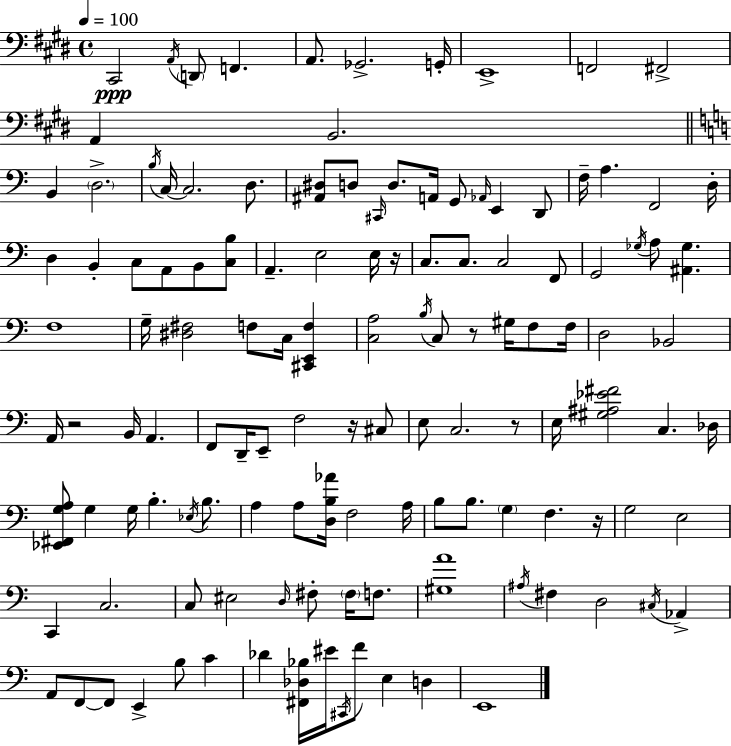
X:1
T:
M:C
L:1/8
Q:1/4=100
K:E clef=bass
!ppp!C,,4 {/A,,/2} =D,, =F,,3 | A,,3/2 !accent!_G,,6 .=G,,/2 | !accent!E,,8 | =F,,4 !accent!^F,,4 |
A,,2 B,,6 ||
K:C clef=bass
B,,2 !accent!D,6 | {/B,/2} C,/2- C,6 D,3/2 | [^A,,^D,] =D, {^C,,/2} =D,3/2 =A,,/2 G,, {_A,,/2} E,,2 =D,, | !tenuto!F,/2 A,3 F,,4 .D,/2 |
D,2 .B,,2 C, A,, B,, [C,B,] | !tenuto!A,,3 E,4 E,/2 z/2 | C,3/2 C,3/2 C,4 F,, | G,,4 {/_G,/2} A, [^A,,_G,]3 |
F,8 | !tenuto!G,/2 [^D,^F,]4 =F, C,/2 [^C,,E,,=F,]2 | [C,A,]4 {/B,/2} C, z ^G,/2 F, F,/2 | D,4 _B,,4 |
A,,/2 z4 B,,/2 A,,3 | F,, !tenuto!D,,/2 !tenuto!E,, F,4 z/2 ^C, | E, C,6 z | E,/2 [^G,^A,_E^F]4 C,3 _D,/2 |
[_E,,^F,,G,A,] G,2 G,/2 .B,3 {/_E,/2} B,3/2 | A,2 A, [D,B,_A]/2 F,4 =A,/2 | B, B,3/2 G,2 F,3 z/2 | G,4 E,4 |
C,,2 C,6 | C, ^E,4 {D,/2} .^F, ^F,/2 =F,3/2 | [^G,A]8 | {/^A,/2} ^F,2 D,4 {/^C,/2} !accent!_A,,2 |
A,, F,,- F,, !accent!E,,2 B, C2 | _D2 [^F,,_D,_B,]/2 ^E/2 {/^C,,/2} =F =E,2 =D,2 | E,,8 |]